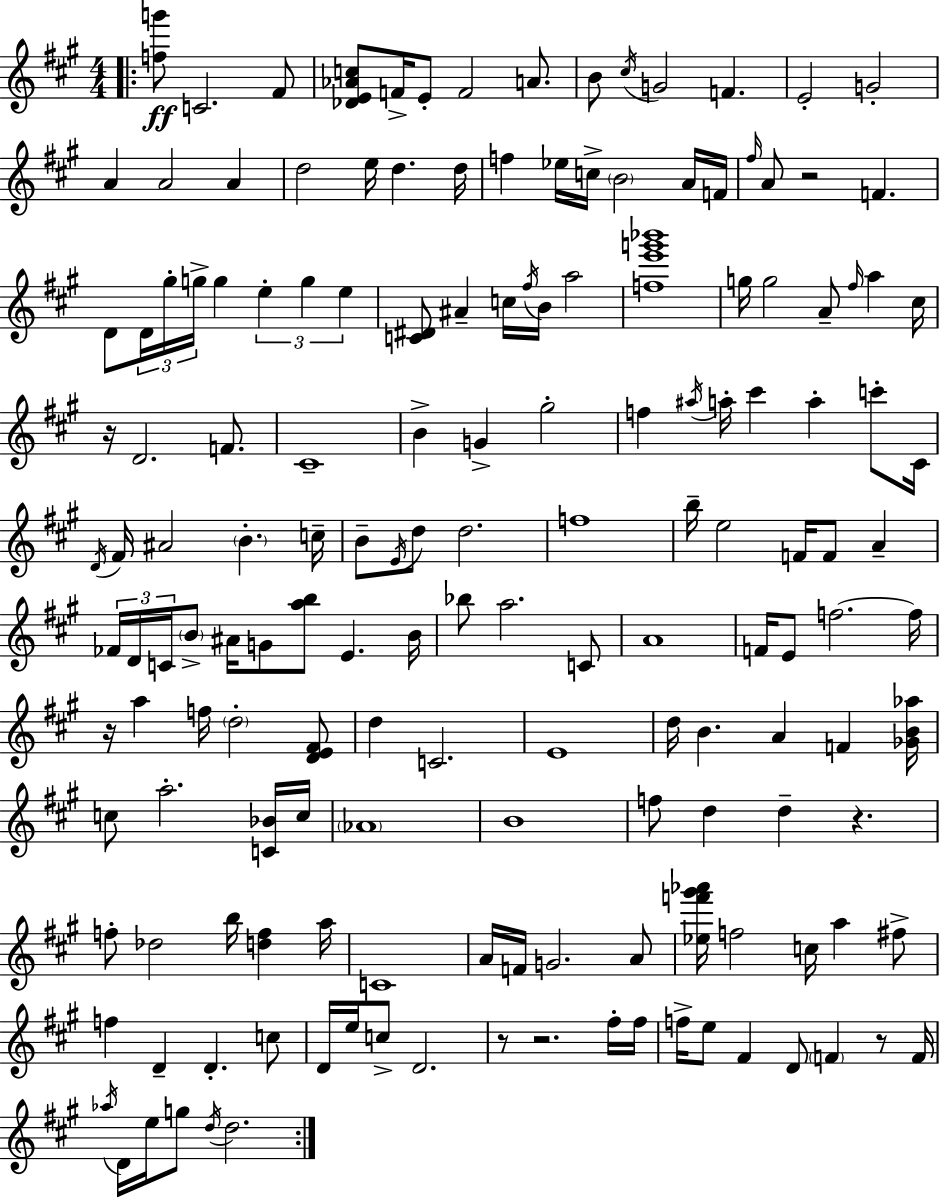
X:1
T:
M:4/4
L:1/8
K:A
|: !ff![=f=g'] =C6 ^F | [_DE_A=c] !accent!=F/2 .E =F4 =A3/2 | B {/c/2} =G4 =F3 | .E4 .=G4 |
A2 A4 A2 | d4 e/2 d3 d/2 | =f2 _e/2 !accent!=c/2 B4 A/2 =F/2 | {f/2} A z4 =F3 |
D (3D/2 .g/2 !accent!=g/2 =g2 (3.e2 =g2 e2 | [=C^D] !tenuto!^A2 =c/2 {/f/2} B/2 =a4 | [=fe'=g'_b']8 | =g/2 =g4 !tenuto!A {f/2} a2 c/2 |
z/2 D6 =F3/2 | !tenuto!C8 | !accent!B2 !accent!=G2 .^g4 | =f2 {/^a/2} .=a/2 c'2 .=a2 .=c' ^C/2 |
{/D/2} F/2 ^A4 .B3 !tenuto!=c/2 | !tenuto!B {/E/2} d d6 | =f8 | !tenuto!b/2 e4 =F/2 =F !tenuto!A2 |
(3_F/2 D/2 =C/2 !accent!B ^A/2 =G [=ab] E3 B/2 | _b a6 =C | A8 | =F/2 E =f6- =f/2 |
z/2 a2 =f/2 .d4 [DE^F] | d2 =C6 | E8 | d/2 B3 A2 =F2 [_GB_a]/2 |
=c .a6 [=C_B]/2 =c/2 | _A8 | B8 | =f d2 !tenuto!d2 z3 |
.=f _d4 b/2 [=d=f]2 a/2 | =C8 | A/2 =F/2 =G6 A | [_e=f'g'_a']/2 =f4 =c/2 =a2 !accent!^f |
=f2 !tenuto!D2 .D3 =c | D/2 e/2 !accent!=c D6 | z z6 .f/2 f/2 | !accent!=f/2 e ^F2 D =F2 z =F/2 |
{/_a/2} D/2 e/2 =g {/d/2} d6 :|